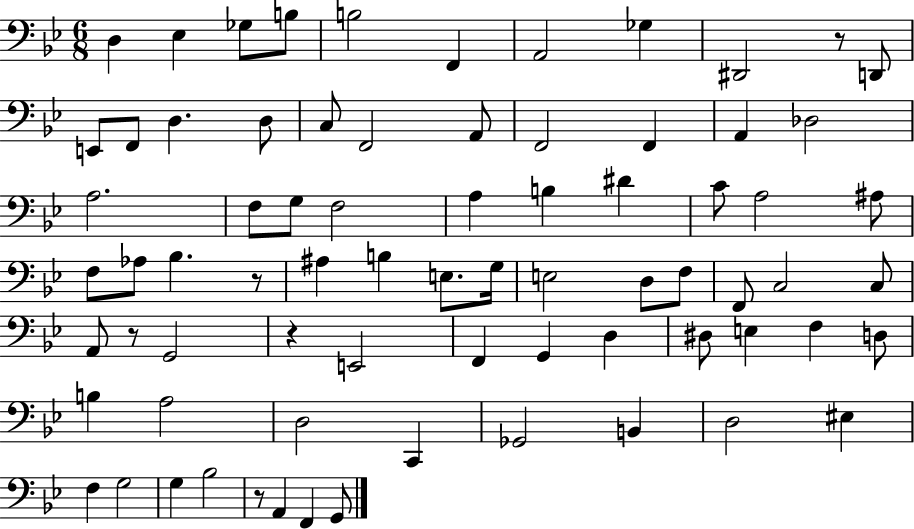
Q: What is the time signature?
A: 6/8